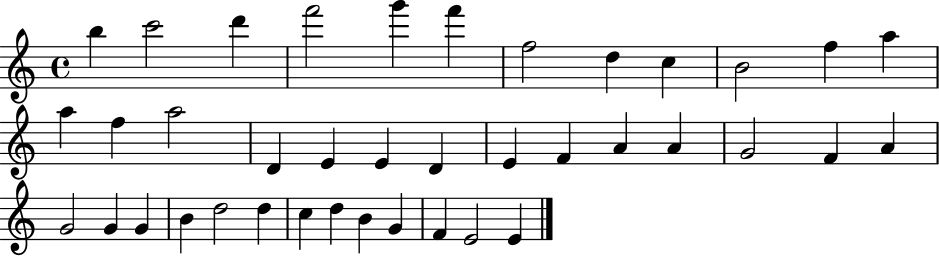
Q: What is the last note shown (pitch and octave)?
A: E4